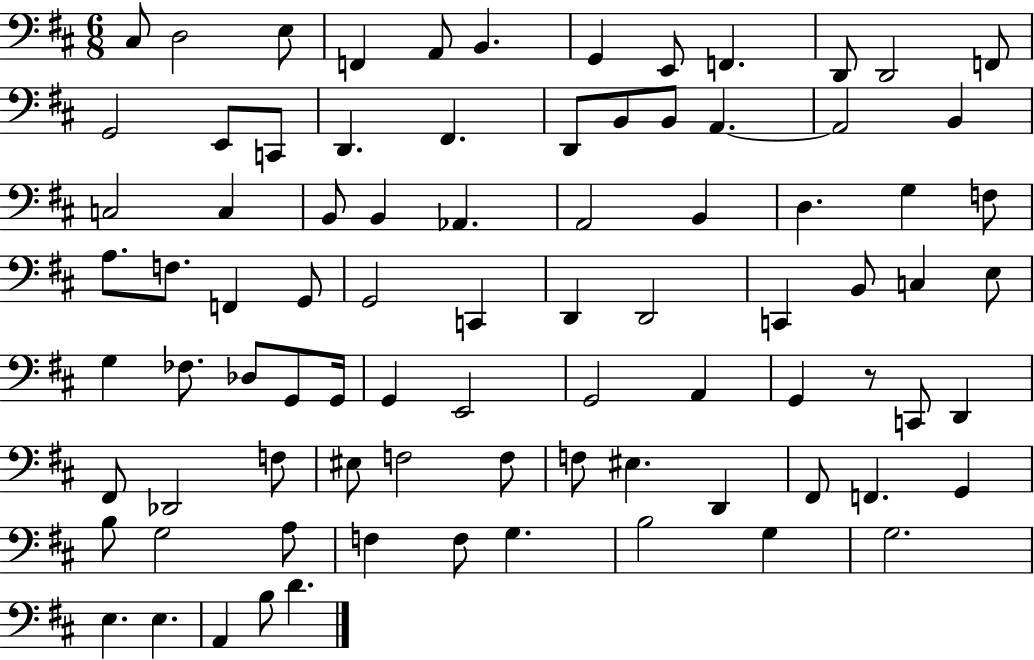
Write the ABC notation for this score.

X:1
T:
M:6/8
L:1/8
K:D clef=bass
C, D,4 E, | =F,,2 A,, B,,3 | G,,2 E,, =F,,3 | D,, D,,4 =F,, |
G,,4 E,, =C,, | D,,3 F,,3 | D,, B,, B,, A,,3- | A,,4 B,,2 |
=C,4 =C,2 | B,, B,,2 _A,,3 | A,,4 B,,2 | D,3 G,2 =F, |
A,3/2 =F,3/2 =F,,2 G,, | G,,4 =C,,2 | D,,2 D,,4 | =C,,2 B,, =C,2 E, |
G,2 _F,3/2 _D, G,, G,,/2 | G,,2 E,,4 | G,,4 A,,2 | G,,2 z =C,, D,,2 |
F,, _D,,4 =F, | ^E, =F,4 =F, | =F, ^E,3 D,,2 | F,, =F,,3 G,,2 |
B, G,4 A, | =F,2 =F, G,3 | B,4 G,2 | G,6 |
E,3 E,3 | A,,2 B, D3 |]